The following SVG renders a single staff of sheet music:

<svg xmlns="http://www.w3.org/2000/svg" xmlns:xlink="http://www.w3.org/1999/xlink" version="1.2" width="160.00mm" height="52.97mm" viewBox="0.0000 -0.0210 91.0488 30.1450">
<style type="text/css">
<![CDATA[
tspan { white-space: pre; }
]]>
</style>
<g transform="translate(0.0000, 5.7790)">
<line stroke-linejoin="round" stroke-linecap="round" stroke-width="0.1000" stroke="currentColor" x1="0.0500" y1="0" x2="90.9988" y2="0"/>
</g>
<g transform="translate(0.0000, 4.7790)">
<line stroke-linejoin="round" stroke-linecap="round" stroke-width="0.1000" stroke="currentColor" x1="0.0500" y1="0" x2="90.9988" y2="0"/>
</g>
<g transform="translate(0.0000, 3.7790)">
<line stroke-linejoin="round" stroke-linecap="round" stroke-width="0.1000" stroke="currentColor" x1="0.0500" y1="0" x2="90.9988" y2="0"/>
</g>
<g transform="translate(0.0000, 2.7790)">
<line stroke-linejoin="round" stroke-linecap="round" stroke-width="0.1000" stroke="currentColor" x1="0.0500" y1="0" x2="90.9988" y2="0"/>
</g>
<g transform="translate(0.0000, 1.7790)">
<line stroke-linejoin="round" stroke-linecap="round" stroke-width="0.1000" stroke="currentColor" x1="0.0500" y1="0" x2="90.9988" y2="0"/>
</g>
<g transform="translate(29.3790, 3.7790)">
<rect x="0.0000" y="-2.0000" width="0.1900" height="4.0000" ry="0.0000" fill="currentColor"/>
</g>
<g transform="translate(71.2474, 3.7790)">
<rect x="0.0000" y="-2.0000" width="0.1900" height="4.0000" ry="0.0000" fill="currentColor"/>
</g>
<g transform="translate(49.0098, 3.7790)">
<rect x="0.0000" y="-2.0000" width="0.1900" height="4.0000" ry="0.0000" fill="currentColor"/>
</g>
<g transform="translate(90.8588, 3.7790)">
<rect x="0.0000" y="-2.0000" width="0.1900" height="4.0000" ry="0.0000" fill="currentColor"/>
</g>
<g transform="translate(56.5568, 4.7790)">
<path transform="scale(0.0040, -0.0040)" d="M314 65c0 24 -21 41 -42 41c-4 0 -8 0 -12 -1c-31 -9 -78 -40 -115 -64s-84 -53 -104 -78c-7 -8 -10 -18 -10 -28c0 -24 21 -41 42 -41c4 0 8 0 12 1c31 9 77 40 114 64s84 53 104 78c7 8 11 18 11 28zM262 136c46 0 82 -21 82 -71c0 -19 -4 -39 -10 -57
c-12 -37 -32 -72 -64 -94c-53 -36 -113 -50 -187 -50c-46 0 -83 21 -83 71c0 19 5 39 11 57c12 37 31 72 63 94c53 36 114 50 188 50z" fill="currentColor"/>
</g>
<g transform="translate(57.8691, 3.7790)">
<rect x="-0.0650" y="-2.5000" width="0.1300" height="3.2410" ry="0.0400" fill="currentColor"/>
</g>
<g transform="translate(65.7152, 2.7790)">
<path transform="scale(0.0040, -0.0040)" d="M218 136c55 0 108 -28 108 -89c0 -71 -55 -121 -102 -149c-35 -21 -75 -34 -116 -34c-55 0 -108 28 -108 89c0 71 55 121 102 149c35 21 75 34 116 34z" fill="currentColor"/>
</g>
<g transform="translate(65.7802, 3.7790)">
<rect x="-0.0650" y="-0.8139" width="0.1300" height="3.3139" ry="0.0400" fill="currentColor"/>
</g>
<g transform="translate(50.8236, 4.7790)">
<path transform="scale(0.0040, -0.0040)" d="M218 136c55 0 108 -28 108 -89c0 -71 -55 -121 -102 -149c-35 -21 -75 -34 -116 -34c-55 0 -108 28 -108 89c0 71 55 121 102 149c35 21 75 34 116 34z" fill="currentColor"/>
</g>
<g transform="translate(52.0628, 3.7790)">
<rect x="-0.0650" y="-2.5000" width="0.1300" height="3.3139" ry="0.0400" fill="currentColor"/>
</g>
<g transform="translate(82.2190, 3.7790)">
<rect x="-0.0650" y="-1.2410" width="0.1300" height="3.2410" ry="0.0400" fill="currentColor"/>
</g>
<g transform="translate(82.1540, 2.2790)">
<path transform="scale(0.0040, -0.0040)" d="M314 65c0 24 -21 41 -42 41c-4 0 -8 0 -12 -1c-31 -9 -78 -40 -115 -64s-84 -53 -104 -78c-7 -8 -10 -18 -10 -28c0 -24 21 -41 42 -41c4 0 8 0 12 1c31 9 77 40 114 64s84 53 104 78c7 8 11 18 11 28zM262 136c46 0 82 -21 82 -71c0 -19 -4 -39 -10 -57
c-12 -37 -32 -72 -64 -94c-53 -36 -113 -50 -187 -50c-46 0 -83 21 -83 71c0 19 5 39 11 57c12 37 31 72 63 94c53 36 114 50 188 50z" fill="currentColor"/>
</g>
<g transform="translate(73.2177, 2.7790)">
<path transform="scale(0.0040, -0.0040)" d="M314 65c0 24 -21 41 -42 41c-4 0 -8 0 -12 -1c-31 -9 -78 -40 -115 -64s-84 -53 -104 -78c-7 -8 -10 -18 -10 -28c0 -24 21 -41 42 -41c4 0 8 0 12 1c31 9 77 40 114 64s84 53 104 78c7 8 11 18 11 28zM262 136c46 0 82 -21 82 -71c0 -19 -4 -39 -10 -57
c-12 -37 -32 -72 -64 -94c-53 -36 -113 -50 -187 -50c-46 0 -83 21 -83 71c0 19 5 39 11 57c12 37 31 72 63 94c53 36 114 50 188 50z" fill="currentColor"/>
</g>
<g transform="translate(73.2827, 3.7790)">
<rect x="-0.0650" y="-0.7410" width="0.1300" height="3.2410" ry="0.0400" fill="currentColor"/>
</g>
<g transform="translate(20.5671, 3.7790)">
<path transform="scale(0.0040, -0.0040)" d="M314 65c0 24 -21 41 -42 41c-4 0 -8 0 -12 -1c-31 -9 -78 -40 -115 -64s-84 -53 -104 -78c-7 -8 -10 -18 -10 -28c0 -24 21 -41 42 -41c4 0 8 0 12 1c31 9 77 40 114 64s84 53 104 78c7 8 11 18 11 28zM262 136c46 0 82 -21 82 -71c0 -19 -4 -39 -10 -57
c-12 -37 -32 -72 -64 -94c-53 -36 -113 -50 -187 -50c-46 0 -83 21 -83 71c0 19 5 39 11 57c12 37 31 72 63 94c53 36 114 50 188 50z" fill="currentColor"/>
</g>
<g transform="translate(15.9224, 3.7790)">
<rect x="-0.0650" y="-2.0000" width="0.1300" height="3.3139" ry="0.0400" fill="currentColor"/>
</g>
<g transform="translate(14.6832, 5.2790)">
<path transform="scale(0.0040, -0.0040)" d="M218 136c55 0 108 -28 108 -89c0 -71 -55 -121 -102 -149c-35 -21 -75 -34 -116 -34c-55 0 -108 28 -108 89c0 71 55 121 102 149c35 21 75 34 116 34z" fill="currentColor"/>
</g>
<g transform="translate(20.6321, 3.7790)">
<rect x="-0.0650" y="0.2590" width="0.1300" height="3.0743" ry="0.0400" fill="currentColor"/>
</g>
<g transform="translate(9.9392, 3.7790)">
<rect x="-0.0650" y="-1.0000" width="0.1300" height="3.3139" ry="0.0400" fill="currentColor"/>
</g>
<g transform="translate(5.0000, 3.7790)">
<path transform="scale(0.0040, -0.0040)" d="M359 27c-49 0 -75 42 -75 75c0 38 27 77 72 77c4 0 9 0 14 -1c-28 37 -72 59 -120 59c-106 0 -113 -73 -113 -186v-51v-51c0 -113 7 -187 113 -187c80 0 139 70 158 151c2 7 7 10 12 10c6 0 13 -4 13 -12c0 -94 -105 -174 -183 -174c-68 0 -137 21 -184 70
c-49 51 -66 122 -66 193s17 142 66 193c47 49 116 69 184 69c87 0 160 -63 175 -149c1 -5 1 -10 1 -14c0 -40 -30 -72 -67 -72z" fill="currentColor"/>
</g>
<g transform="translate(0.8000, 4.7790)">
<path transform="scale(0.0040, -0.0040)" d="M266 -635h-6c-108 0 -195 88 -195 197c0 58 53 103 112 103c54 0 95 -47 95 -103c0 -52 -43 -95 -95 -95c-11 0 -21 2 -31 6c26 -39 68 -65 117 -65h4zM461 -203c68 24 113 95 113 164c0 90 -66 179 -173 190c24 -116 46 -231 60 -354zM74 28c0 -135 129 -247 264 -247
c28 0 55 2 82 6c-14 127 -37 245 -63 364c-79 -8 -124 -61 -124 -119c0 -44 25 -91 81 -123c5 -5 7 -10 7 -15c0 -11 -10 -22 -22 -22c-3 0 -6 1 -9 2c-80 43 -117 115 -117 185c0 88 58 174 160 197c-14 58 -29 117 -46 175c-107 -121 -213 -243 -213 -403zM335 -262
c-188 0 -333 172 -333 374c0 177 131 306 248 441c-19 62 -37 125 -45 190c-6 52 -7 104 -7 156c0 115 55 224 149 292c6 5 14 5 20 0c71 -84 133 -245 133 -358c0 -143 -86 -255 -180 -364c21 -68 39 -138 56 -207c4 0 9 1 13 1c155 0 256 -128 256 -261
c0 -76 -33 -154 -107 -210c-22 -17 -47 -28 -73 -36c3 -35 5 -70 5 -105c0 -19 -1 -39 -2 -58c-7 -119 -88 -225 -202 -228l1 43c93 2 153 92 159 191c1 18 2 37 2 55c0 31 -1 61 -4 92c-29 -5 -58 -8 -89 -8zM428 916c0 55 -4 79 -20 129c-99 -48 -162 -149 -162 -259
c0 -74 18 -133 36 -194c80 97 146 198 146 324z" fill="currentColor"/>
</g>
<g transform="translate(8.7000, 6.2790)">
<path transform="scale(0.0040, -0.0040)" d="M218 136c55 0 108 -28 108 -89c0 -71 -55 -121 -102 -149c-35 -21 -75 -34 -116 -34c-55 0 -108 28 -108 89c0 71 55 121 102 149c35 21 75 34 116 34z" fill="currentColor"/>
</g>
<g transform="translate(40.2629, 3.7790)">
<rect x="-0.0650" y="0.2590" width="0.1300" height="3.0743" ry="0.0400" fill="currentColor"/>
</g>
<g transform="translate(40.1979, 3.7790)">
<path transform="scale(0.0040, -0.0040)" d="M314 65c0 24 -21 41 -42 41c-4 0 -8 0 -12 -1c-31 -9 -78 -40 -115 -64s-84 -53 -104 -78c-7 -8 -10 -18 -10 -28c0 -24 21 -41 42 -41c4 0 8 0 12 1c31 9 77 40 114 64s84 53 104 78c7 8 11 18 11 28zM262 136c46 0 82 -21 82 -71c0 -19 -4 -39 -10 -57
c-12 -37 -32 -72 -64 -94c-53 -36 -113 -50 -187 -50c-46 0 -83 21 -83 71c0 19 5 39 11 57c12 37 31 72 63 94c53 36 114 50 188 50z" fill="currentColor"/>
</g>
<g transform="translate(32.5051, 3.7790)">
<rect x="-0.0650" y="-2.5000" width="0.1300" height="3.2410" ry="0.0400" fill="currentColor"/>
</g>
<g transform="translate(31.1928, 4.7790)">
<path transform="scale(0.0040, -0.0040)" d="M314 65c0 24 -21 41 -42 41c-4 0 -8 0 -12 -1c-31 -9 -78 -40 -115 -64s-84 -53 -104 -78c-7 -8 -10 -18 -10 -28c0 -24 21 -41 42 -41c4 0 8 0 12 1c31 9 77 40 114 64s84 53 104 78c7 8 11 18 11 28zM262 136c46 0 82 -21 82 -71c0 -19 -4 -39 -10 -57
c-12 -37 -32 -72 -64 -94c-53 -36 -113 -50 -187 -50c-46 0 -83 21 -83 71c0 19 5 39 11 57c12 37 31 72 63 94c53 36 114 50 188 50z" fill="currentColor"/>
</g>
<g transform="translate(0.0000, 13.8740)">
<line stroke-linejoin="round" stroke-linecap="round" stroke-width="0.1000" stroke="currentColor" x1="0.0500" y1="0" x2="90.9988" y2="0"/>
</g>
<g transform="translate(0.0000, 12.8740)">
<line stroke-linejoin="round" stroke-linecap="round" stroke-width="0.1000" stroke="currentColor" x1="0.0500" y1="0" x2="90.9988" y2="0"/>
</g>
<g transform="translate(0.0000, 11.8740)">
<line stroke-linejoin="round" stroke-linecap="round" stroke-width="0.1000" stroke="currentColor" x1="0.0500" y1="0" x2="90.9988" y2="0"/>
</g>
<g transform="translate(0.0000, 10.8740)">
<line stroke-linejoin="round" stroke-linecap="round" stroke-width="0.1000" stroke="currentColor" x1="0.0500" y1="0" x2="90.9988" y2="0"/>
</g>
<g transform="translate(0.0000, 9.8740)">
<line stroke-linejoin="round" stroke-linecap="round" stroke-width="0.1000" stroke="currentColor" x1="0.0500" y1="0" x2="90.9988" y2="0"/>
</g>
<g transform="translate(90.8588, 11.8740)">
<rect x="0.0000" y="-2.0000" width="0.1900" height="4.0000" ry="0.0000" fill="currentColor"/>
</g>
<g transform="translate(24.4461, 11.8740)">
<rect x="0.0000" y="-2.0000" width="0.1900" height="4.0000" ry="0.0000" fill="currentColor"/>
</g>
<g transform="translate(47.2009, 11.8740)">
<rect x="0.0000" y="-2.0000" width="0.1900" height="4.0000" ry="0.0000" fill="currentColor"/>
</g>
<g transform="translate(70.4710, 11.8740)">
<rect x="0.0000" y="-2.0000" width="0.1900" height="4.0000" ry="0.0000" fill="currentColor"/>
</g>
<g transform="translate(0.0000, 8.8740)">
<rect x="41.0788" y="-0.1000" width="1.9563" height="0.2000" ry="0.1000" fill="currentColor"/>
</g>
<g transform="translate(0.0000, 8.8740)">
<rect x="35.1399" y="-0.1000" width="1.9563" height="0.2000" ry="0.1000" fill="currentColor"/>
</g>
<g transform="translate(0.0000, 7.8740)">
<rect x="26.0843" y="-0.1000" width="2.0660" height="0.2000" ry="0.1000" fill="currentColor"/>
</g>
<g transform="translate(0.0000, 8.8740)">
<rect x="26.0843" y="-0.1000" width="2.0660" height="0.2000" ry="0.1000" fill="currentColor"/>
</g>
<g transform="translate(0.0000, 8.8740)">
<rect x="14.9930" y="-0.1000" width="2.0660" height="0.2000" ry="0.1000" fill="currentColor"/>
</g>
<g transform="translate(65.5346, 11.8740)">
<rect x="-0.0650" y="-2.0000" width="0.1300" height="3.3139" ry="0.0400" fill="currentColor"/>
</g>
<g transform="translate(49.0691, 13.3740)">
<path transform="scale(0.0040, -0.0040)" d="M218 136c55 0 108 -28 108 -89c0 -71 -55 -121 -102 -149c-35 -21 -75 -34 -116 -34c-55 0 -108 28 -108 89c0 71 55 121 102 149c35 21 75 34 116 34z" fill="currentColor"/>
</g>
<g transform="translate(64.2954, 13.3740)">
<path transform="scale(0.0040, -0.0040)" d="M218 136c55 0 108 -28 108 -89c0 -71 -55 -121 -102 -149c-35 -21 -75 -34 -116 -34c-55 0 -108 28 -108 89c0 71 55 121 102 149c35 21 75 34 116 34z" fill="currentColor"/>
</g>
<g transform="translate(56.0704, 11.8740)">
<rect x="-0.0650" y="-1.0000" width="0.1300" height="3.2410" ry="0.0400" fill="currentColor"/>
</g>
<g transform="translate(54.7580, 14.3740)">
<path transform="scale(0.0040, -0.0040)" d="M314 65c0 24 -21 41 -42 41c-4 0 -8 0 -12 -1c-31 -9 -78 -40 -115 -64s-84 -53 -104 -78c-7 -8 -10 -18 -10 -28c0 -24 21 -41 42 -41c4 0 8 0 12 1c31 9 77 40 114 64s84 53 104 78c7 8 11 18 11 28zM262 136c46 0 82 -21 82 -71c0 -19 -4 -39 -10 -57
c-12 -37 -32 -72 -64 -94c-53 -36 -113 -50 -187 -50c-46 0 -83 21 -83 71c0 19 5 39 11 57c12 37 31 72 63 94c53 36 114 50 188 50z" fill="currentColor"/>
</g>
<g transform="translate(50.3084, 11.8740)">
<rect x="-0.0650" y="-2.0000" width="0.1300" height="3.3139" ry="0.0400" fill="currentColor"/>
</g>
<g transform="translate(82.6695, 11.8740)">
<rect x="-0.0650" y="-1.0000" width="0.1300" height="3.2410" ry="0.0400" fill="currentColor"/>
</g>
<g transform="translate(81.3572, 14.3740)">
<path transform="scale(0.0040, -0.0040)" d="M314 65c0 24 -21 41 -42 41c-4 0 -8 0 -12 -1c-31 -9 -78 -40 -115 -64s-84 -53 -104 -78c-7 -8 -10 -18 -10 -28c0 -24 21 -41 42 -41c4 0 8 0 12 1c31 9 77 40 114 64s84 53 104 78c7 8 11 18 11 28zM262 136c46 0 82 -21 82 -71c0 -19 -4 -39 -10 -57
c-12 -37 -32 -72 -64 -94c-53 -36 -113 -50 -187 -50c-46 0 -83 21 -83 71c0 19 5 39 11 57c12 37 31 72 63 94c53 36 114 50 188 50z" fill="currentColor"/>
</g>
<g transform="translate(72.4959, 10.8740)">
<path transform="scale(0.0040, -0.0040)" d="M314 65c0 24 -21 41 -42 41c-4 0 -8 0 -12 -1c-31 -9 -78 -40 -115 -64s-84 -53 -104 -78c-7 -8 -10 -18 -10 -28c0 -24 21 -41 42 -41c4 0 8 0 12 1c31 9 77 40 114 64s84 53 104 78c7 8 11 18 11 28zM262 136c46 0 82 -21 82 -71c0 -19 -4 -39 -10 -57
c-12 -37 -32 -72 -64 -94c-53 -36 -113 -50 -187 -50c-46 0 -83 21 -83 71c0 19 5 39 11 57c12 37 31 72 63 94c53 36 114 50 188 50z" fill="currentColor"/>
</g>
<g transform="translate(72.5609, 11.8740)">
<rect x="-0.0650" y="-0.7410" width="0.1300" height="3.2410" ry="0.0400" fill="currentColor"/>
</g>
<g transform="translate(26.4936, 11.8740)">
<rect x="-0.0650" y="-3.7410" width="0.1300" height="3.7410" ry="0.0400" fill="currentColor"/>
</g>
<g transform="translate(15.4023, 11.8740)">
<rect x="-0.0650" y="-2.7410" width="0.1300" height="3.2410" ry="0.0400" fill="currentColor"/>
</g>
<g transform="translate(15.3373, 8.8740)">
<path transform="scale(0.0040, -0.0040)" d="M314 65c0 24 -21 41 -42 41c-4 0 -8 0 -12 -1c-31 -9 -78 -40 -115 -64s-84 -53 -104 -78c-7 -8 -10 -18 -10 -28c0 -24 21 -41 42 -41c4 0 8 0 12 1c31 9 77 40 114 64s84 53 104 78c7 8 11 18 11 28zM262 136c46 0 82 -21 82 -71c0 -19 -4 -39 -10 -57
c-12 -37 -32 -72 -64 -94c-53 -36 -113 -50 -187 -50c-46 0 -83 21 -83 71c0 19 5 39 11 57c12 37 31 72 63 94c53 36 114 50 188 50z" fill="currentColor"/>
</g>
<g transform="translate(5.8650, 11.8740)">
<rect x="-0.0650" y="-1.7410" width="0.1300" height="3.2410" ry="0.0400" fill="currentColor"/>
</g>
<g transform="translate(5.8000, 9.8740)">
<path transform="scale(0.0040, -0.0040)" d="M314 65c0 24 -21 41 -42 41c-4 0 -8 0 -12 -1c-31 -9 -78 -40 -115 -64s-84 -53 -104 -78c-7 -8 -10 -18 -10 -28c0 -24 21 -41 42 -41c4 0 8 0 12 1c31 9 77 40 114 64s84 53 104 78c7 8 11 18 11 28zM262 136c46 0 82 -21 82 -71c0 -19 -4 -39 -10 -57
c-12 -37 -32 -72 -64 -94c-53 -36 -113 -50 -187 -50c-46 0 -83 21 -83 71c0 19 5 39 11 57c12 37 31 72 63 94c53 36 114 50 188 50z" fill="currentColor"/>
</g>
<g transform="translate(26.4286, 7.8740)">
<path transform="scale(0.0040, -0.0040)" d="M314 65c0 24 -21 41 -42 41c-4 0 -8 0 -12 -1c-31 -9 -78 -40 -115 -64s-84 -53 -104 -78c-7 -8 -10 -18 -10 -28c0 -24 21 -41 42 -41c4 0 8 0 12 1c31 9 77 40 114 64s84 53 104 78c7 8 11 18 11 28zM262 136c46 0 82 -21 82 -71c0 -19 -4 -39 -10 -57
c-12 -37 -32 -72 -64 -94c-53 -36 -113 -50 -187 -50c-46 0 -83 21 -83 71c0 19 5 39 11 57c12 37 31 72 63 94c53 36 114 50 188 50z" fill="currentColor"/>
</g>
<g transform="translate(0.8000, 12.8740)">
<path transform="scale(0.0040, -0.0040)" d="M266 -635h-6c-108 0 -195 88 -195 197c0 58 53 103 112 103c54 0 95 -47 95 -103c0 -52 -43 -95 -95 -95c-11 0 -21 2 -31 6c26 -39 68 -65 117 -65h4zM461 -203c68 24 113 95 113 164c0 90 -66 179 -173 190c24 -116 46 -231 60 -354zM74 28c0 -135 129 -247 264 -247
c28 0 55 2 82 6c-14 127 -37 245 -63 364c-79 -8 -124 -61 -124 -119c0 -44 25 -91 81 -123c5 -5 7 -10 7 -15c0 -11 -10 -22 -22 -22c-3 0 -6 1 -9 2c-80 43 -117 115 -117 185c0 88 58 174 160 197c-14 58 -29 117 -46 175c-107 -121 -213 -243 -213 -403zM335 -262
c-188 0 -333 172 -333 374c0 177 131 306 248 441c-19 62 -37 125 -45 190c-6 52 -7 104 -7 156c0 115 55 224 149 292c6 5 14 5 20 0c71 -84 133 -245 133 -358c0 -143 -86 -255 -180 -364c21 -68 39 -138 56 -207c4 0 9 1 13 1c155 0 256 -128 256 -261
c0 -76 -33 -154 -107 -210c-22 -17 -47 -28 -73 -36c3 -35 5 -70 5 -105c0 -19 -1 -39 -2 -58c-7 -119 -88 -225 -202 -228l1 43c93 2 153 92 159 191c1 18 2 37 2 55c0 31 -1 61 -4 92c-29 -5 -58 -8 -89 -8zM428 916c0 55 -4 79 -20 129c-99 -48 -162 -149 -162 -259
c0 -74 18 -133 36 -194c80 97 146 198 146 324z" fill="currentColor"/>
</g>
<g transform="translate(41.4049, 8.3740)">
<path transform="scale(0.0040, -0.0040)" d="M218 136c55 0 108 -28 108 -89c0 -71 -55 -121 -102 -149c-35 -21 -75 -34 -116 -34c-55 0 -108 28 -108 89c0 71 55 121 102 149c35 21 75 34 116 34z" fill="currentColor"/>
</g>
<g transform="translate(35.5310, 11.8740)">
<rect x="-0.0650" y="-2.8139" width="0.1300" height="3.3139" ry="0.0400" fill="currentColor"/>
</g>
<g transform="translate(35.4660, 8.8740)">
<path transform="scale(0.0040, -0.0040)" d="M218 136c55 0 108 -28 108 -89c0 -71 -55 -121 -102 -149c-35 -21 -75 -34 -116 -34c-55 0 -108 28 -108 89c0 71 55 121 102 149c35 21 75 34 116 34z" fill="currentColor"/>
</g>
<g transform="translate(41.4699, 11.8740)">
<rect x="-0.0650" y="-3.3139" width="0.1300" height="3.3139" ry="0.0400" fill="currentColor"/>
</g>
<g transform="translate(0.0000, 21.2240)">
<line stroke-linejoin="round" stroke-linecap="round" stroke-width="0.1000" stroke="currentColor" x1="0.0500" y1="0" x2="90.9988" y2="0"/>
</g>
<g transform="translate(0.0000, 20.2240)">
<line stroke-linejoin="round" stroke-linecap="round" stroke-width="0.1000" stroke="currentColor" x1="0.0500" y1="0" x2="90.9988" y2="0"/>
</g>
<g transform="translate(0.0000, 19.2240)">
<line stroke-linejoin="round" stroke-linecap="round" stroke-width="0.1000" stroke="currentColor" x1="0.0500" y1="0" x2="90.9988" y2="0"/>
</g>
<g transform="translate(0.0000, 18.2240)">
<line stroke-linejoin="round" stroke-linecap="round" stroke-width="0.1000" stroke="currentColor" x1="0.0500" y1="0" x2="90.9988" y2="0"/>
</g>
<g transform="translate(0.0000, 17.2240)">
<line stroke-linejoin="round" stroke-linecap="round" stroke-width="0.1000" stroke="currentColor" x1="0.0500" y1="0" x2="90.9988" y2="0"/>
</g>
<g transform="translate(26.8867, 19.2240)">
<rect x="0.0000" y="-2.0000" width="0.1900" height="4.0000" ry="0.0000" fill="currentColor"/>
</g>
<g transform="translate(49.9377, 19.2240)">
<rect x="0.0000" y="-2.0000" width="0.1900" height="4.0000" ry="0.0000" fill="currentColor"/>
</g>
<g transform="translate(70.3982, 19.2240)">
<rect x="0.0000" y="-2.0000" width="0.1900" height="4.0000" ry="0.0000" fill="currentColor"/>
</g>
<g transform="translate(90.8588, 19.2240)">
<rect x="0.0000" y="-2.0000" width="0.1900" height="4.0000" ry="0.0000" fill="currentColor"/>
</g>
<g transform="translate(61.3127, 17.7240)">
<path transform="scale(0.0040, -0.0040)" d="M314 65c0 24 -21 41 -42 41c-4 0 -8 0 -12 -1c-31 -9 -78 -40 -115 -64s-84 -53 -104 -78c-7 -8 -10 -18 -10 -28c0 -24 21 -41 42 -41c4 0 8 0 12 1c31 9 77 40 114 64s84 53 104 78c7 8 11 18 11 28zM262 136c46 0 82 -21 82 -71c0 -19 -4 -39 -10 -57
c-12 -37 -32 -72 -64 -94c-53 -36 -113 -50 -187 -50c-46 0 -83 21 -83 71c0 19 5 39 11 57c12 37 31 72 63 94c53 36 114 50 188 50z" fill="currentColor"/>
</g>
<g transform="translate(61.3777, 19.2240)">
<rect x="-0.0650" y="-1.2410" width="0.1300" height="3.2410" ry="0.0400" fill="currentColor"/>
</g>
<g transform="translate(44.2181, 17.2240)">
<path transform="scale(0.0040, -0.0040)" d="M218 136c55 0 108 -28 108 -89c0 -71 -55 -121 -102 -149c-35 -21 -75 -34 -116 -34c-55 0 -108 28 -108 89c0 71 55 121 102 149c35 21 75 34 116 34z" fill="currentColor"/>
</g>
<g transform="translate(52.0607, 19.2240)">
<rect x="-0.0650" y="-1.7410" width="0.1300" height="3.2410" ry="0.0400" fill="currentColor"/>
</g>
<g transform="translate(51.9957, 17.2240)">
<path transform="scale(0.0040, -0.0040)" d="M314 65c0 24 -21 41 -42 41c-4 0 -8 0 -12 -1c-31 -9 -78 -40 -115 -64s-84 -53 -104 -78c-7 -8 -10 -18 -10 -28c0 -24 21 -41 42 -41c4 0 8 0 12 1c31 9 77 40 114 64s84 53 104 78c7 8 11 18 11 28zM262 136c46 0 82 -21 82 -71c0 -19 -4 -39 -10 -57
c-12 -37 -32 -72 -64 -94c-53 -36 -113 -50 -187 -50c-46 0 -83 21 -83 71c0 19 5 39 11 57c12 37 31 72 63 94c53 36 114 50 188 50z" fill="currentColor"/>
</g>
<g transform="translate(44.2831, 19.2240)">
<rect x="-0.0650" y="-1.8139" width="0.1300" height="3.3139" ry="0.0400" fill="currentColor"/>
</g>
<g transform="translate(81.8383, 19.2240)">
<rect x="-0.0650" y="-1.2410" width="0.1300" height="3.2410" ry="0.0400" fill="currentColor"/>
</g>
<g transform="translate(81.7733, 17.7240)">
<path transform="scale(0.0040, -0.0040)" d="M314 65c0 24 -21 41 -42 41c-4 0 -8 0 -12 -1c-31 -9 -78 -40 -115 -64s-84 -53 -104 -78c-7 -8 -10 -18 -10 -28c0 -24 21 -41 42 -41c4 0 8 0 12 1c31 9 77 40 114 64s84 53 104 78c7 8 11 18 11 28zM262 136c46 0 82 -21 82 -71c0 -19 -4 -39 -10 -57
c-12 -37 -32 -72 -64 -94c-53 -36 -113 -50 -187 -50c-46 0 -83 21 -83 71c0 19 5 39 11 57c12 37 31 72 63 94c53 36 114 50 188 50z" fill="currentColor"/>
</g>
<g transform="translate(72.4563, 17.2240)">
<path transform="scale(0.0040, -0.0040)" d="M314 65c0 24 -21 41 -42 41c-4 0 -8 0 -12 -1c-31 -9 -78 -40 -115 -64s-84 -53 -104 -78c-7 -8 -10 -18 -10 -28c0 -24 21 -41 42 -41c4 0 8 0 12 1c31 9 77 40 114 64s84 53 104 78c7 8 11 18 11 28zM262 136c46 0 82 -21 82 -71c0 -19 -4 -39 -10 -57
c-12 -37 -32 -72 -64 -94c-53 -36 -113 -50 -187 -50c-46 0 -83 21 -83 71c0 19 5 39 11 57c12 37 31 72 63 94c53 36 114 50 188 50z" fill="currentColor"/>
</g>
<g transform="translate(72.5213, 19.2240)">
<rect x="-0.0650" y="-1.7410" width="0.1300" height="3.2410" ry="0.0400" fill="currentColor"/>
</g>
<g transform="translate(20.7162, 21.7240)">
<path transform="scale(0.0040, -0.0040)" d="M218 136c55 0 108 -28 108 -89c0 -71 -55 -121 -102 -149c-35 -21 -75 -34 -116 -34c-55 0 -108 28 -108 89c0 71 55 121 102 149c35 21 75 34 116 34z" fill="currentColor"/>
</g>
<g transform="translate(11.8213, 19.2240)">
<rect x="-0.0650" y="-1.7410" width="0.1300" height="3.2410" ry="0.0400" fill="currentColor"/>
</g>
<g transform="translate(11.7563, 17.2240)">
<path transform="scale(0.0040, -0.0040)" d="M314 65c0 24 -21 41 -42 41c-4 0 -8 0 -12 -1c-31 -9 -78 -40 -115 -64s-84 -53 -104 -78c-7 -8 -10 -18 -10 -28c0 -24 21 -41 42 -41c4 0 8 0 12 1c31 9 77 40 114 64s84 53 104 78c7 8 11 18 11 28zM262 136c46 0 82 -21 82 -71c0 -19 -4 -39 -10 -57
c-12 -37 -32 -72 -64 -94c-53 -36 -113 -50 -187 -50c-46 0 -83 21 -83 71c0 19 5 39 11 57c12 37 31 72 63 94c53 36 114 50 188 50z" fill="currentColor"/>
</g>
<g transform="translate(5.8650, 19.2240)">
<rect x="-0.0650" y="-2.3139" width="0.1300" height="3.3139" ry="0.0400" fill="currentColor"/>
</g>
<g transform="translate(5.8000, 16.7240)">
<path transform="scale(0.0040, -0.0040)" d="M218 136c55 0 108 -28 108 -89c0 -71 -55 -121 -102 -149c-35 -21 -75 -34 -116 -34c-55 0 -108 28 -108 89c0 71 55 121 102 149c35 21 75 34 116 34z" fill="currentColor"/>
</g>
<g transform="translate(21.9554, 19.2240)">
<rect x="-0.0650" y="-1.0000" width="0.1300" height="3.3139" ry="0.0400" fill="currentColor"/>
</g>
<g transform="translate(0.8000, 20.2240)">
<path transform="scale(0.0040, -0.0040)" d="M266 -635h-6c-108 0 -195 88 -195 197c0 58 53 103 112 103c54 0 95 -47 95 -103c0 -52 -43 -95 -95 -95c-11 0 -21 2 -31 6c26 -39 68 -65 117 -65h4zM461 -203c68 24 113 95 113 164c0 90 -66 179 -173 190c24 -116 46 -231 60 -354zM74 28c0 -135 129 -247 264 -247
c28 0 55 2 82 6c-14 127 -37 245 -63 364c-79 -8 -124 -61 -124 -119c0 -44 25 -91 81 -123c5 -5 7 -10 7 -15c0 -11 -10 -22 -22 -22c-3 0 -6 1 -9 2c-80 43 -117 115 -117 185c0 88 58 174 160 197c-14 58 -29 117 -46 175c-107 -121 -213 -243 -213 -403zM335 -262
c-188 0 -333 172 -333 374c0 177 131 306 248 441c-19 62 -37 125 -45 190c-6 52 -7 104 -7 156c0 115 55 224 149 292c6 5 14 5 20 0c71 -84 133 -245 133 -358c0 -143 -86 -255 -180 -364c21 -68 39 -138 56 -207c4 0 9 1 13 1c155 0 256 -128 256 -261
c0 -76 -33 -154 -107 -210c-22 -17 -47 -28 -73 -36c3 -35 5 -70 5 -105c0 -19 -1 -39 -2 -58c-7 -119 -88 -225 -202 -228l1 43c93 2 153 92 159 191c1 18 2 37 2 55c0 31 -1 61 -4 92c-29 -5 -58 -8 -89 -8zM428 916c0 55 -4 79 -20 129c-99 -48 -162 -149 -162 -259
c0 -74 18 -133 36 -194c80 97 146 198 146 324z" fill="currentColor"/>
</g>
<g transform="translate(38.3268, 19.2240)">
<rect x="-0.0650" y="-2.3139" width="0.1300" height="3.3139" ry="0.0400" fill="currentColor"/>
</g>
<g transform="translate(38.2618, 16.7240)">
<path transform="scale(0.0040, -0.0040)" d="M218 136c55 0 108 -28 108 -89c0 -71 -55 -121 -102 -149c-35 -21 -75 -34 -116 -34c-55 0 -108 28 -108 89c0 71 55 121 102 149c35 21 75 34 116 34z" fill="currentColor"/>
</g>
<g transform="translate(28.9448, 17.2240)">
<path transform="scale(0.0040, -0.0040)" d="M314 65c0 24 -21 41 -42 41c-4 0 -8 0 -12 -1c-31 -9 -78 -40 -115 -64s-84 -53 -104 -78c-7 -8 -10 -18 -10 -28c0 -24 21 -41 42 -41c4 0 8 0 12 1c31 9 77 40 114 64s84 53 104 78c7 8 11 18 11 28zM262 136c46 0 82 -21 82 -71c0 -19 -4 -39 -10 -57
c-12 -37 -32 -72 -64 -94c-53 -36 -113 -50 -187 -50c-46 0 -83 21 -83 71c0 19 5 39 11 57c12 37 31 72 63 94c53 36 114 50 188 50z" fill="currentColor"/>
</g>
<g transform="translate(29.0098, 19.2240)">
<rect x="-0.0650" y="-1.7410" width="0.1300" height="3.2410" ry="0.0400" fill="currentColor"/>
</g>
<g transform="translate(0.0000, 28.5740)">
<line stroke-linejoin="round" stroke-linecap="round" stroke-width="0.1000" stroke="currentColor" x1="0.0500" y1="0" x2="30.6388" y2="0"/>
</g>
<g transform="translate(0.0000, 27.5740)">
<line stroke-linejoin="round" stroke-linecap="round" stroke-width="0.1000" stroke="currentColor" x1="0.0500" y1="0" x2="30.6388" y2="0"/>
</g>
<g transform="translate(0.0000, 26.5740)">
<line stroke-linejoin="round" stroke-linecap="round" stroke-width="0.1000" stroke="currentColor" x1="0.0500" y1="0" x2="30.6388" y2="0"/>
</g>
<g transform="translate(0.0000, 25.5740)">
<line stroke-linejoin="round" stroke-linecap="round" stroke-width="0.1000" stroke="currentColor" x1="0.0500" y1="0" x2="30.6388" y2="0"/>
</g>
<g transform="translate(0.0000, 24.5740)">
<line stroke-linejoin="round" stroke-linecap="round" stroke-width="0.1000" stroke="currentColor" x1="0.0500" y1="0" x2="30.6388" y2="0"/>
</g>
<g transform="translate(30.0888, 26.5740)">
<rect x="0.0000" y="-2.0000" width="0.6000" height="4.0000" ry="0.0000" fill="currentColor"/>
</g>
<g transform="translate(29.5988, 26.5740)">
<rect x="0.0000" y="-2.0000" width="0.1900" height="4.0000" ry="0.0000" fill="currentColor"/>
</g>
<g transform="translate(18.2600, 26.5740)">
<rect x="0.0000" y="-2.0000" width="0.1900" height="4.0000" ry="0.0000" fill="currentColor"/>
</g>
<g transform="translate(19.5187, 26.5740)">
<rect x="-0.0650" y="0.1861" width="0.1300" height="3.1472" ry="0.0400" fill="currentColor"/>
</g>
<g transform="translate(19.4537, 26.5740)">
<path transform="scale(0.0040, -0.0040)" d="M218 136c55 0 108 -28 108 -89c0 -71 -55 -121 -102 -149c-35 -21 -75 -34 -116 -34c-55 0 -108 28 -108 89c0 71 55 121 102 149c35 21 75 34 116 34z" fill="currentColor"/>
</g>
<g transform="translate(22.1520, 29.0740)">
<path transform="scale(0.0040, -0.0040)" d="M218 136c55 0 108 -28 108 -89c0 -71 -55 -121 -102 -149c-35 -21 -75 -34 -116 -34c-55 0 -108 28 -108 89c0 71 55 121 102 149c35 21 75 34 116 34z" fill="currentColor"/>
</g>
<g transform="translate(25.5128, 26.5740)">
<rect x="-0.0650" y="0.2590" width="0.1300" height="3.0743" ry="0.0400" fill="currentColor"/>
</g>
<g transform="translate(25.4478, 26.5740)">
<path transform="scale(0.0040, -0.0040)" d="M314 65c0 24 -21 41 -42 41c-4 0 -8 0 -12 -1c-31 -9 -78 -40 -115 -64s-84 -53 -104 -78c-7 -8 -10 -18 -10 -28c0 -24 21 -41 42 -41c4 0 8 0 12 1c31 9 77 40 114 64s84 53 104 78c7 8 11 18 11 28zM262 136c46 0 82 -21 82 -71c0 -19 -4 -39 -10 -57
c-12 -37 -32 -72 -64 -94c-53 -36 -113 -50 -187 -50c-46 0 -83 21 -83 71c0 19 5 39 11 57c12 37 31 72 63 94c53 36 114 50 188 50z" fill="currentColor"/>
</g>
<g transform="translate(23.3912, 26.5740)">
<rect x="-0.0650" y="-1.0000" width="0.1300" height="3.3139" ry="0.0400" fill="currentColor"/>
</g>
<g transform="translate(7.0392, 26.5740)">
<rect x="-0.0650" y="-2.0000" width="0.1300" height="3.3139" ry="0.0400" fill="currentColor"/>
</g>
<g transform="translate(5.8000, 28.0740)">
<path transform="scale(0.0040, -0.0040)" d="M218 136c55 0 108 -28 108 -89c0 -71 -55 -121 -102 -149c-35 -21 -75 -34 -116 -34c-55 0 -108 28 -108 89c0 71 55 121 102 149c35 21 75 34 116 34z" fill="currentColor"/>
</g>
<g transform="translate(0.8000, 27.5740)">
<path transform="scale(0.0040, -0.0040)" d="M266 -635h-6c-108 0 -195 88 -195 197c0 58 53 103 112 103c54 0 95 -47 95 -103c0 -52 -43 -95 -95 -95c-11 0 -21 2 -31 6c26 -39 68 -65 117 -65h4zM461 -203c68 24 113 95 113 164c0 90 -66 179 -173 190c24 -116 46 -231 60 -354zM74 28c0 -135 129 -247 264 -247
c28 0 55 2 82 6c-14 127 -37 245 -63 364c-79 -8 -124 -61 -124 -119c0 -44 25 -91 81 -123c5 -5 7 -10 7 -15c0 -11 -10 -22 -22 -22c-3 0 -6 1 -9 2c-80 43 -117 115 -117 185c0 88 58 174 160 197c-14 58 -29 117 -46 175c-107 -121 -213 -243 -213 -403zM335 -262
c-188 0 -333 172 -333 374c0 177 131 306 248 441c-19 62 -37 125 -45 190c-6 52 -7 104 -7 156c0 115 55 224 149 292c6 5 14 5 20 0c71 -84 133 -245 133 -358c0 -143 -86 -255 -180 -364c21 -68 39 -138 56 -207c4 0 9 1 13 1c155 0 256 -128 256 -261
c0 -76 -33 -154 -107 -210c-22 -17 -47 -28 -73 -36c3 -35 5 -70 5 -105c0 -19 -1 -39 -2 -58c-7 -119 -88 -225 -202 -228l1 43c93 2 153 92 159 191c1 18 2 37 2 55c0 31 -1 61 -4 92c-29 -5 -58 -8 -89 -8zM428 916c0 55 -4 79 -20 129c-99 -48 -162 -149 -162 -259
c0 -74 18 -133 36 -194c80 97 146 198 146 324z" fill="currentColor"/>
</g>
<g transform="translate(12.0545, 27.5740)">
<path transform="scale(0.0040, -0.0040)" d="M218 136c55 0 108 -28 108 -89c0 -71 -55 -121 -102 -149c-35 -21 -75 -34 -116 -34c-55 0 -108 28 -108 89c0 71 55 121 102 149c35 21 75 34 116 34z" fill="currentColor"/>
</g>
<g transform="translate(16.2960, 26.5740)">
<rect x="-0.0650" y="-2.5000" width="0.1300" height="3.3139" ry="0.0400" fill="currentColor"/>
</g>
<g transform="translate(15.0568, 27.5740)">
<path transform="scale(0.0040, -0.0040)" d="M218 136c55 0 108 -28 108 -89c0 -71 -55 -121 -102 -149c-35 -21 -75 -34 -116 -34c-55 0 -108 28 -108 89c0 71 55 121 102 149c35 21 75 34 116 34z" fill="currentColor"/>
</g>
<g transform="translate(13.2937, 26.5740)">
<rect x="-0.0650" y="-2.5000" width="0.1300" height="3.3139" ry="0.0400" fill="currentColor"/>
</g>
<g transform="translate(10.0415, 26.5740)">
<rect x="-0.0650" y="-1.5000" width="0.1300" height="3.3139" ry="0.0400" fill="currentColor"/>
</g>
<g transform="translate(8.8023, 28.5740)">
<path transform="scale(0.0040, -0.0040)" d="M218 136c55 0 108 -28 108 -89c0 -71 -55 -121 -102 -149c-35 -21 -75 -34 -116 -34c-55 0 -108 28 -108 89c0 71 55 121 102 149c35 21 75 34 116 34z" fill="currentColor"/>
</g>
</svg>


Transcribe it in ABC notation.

X:1
T:
M:C
L:1/8
K:C
D2 F2 B4 | G4 B4 | G2 G4 d2 | d4 e4 |
f4 a4 | c'4 a2 b2 | F2 D4 F2 | d4 D4 |
g2 f4 D2 | f4 g2 f2 | f4 e4 | f4 e4 |
F2 E2 G2 G2 | B2 D2 B4 |]